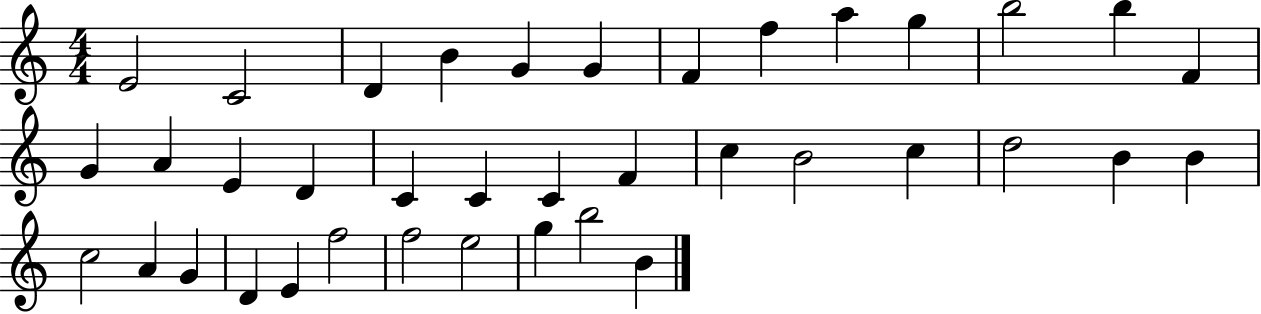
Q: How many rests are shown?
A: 0